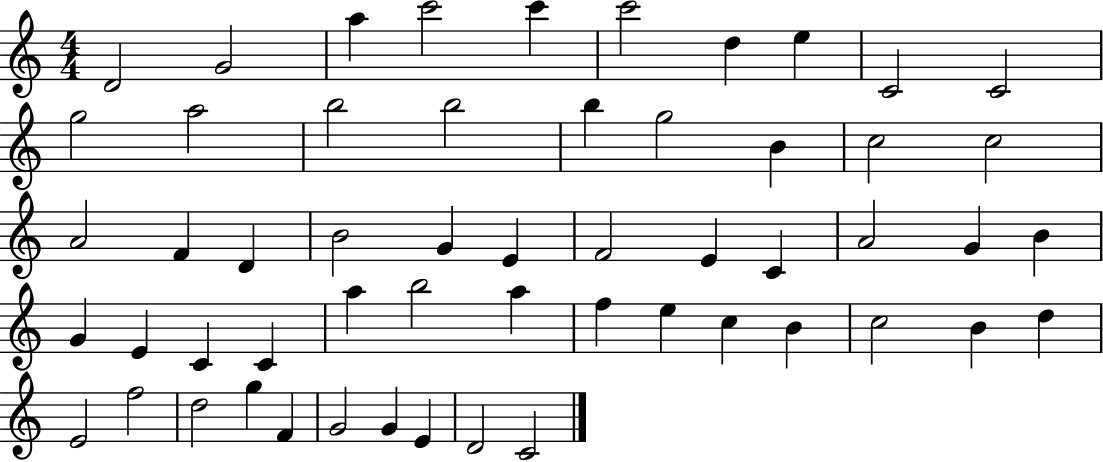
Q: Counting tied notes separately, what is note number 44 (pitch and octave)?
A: B4